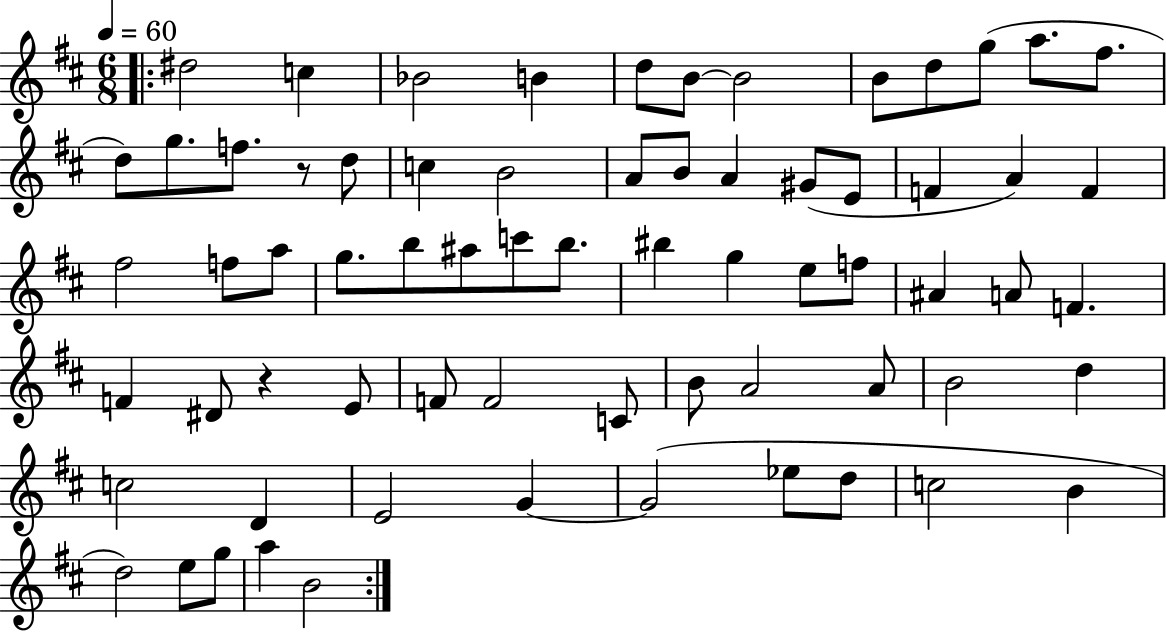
{
  \clef treble
  \numericTimeSignature
  \time 6/8
  \key d \major
  \tempo 4 = 60
  \repeat volta 2 { \bar ".|:" dis''2 c''4 | bes'2 b'4 | d''8 b'8~ b'2 | b'8 d''8 g''8( a''8. fis''8. | \break d''8) g''8. f''8. r8 d''8 | c''4 b'2 | a'8 b'8 a'4 gis'8( e'8 | f'4 a'4) f'4 | \break fis''2 f''8 a''8 | g''8. b''8 ais''8 c'''8 b''8. | bis''4 g''4 e''8 f''8 | ais'4 a'8 f'4. | \break f'4 dis'8 r4 e'8 | f'8 f'2 c'8 | b'8 a'2 a'8 | b'2 d''4 | \break c''2 d'4 | e'2 g'4~ | g'2( ees''8 d''8 | c''2 b'4 | \break d''2) e''8 g''8 | a''4 b'2 | }
}